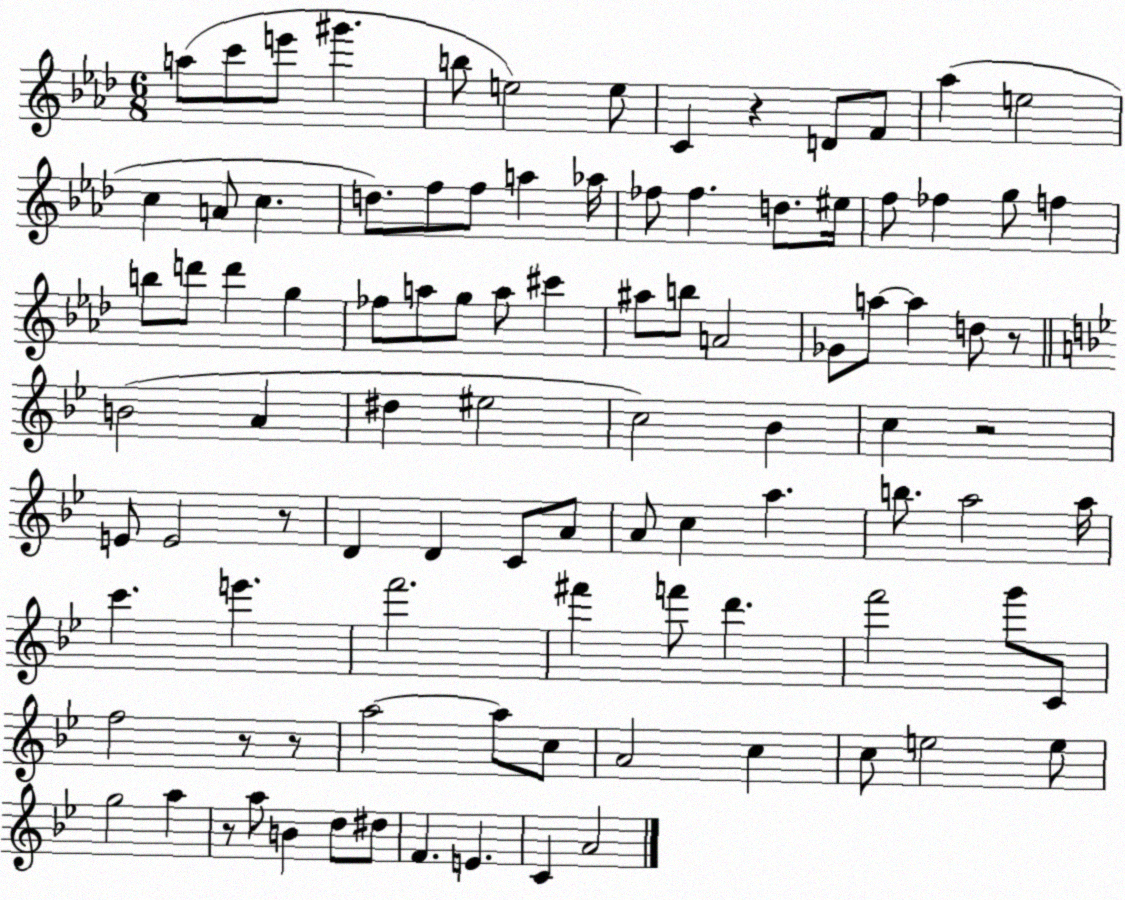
X:1
T:
M:6/8
L:1/8
K:Ab
(=a c' =e' ^g'3 | =b =e4) =e | C2 z2 =D F | (a2 =e4 |
c2 =A c3 | =d3/2) f f =a2 _a/2 | _f _f3 =d3/2 ^e/2 | f _f2 g =f2 |
=b =d' =d'2 g2 | _f =a g =a ^c'2 | ^a =b =A4 | _G =a- =a2 =d z ||
K:Bb
(=B4 A2 | ^d2 ^e4 | c4) B2 | c2 z4 |
=E =E4 z | D2 D2 C A | A c2 a3 | =b3/2 a4 a/2 |
c'3 =e'3 | f'6 | ^f'2 =f' d'3 | f'4 g' C |
f4 z z | a4- a c | A4 c2 | c =e4 =e |
g4 a2 | z a =B2 d ^d | F3 =E3 | C2 A4 |]